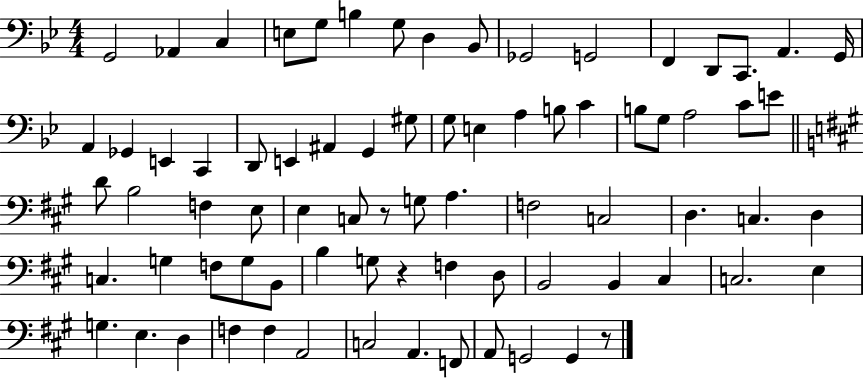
G2/h Ab2/q C3/q E3/e G3/e B3/q G3/e D3/q Bb2/e Gb2/h G2/h F2/q D2/e C2/e. A2/q. G2/s A2/q Gb2/q E2/q C2/q D2/e E2/q A#2/q G2/q G#3/e G3/e E3/q A3/q B3/e C4/q B3/e G3/e A3/h C4/e E4/e D4/e B3/h F3/q E3/e E3/q C3/e R/e G3/e A3/q. F3/h C3/h D3/q. C3/q. D3/q C3/q. G3/q F3/e G3/e B2/e B3/q G3/e R/q F3/q D3/e B2/h B2/q C#3/q C3/h. E3/q G3/q. E3/q. D3/q F3/q F3/q A2/h C3/h A2/q. F2/e A2/e G2/h G2/q R/e